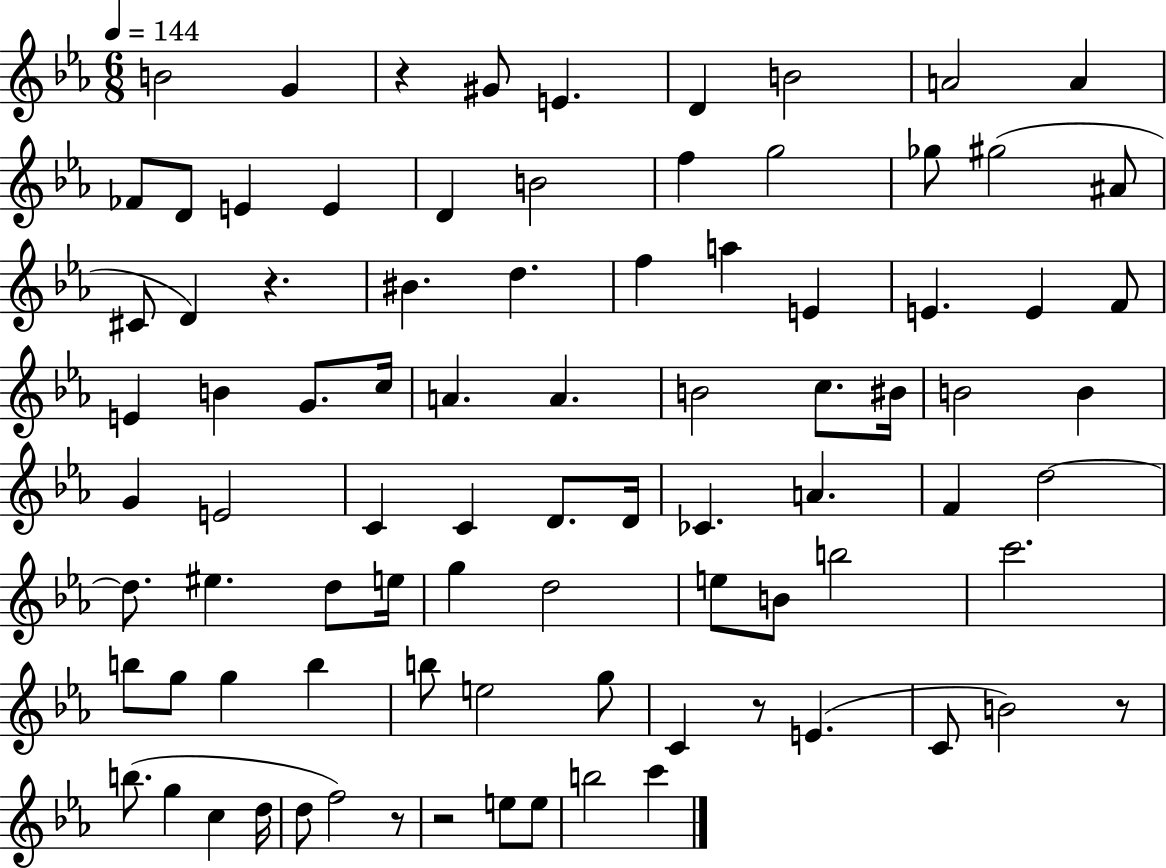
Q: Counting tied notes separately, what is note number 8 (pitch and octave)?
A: A4